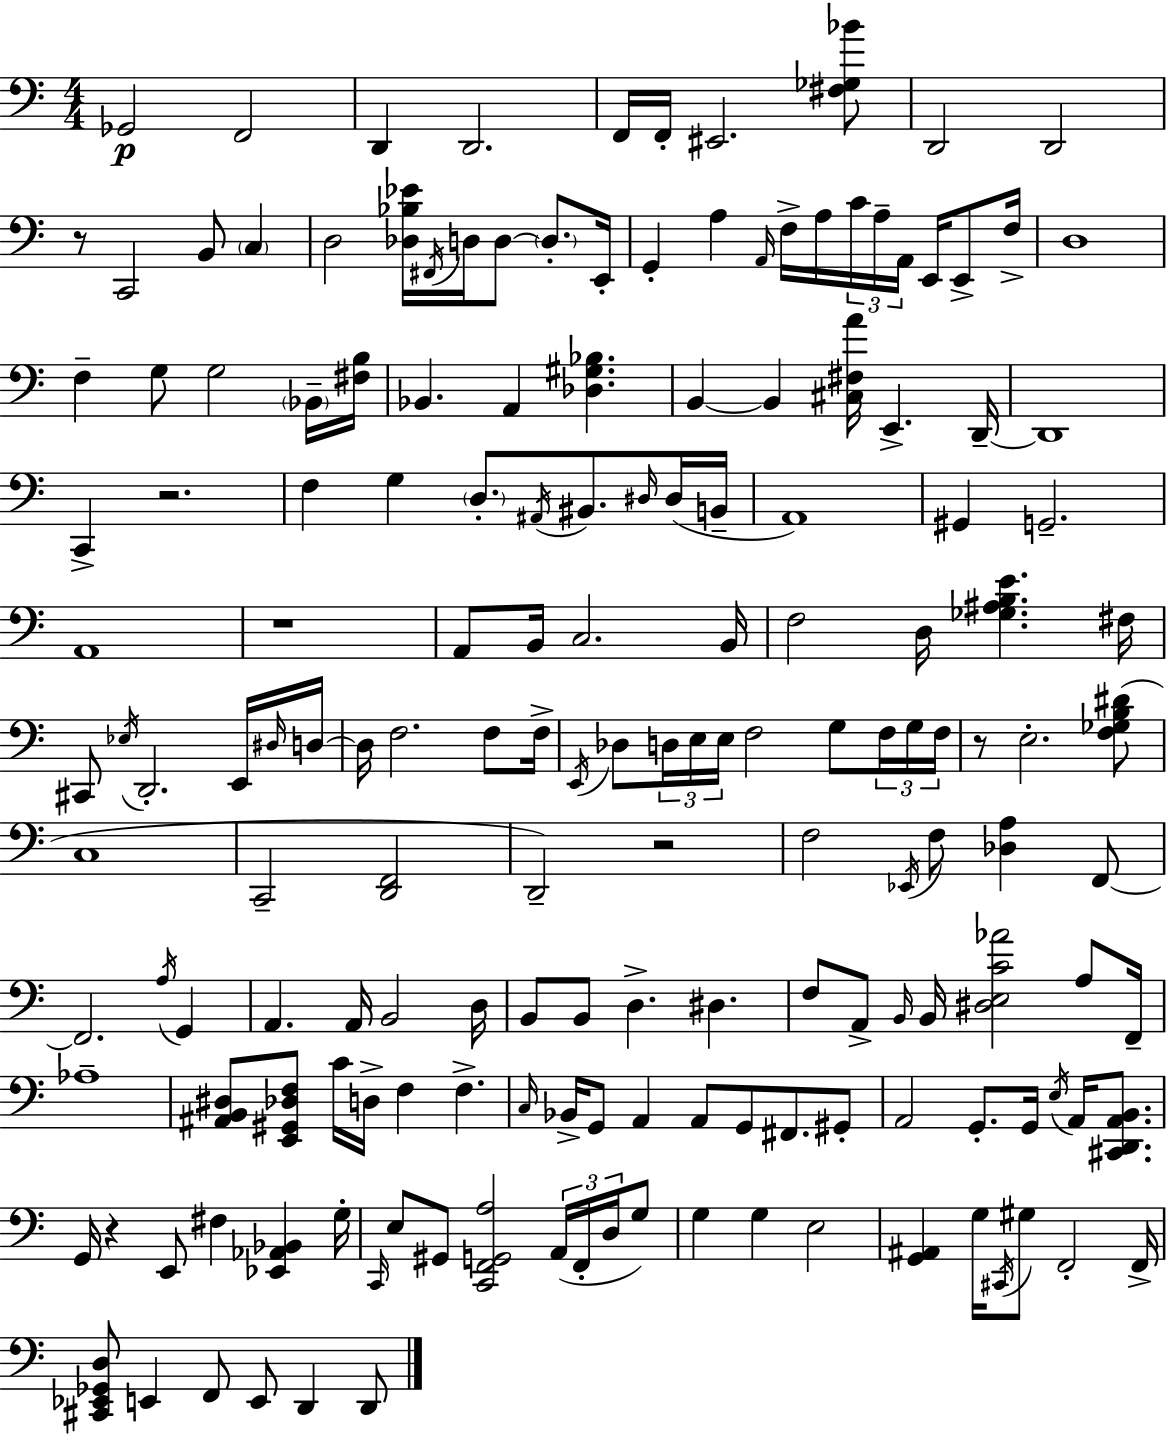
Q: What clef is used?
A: bass